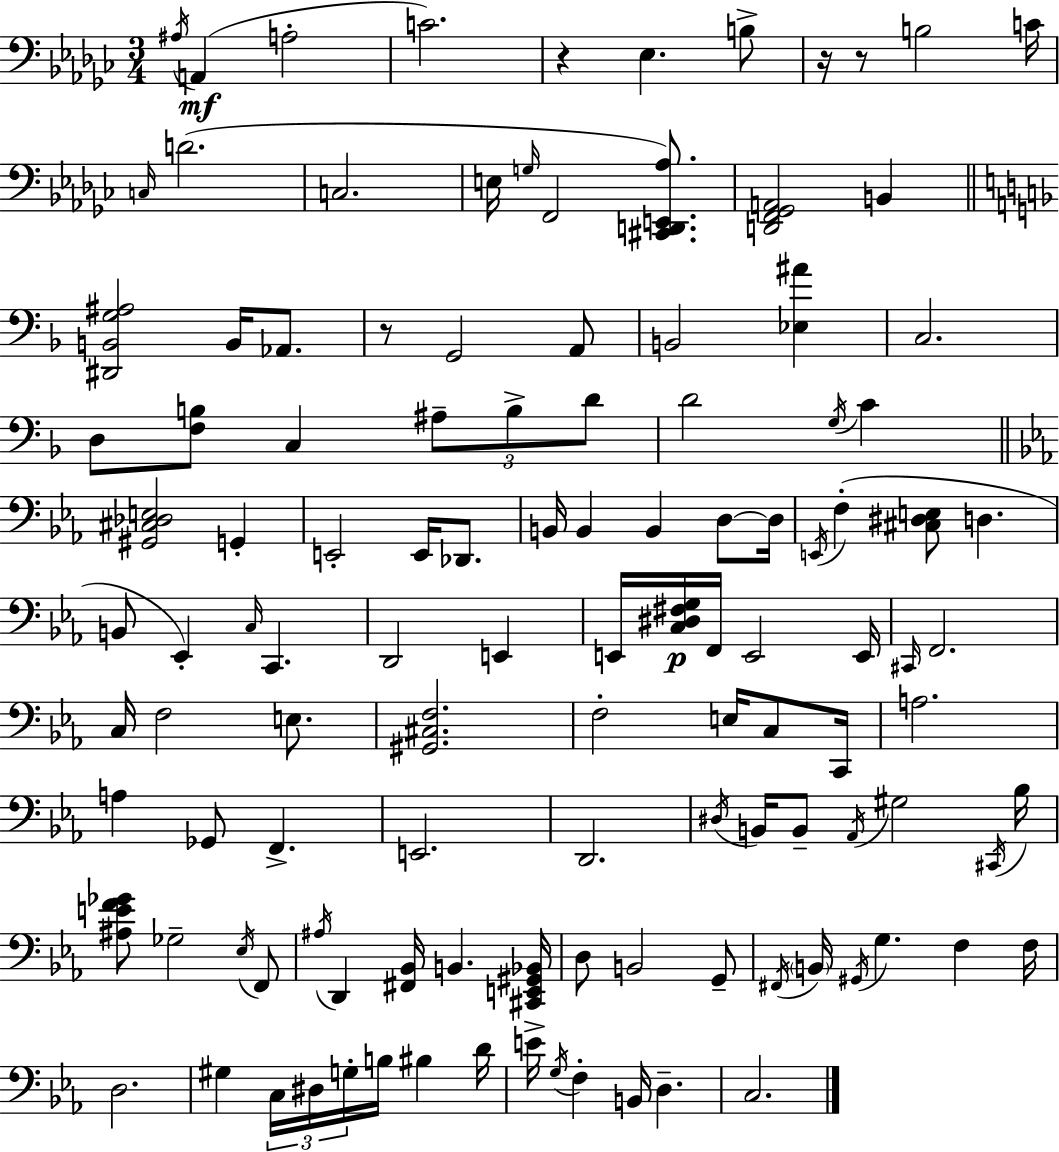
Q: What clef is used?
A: bass